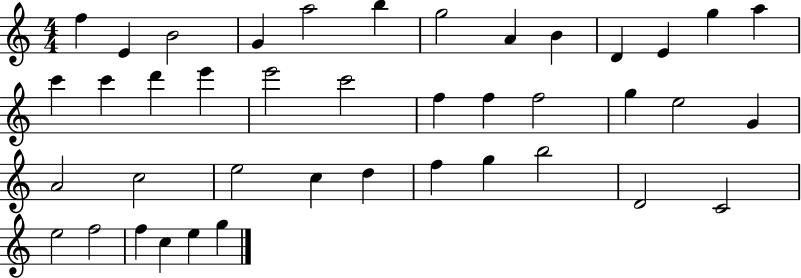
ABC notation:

X:1
T:
M:4/4
L:1/8
K:C
f2 E2 B4 | G2 a4 b2 | g4 A2 B2 | D2 E2 g2 a2 |
c'2 c'2 d'2 e'2 | e'4 c'4 | f2 f2 f4 | g2 e4 G2 |
A4 c4 | e4 c2 d2 | f2 g2 b4 | D4 C4 |
e4 f4 | f2 c2 e2 g2 |]